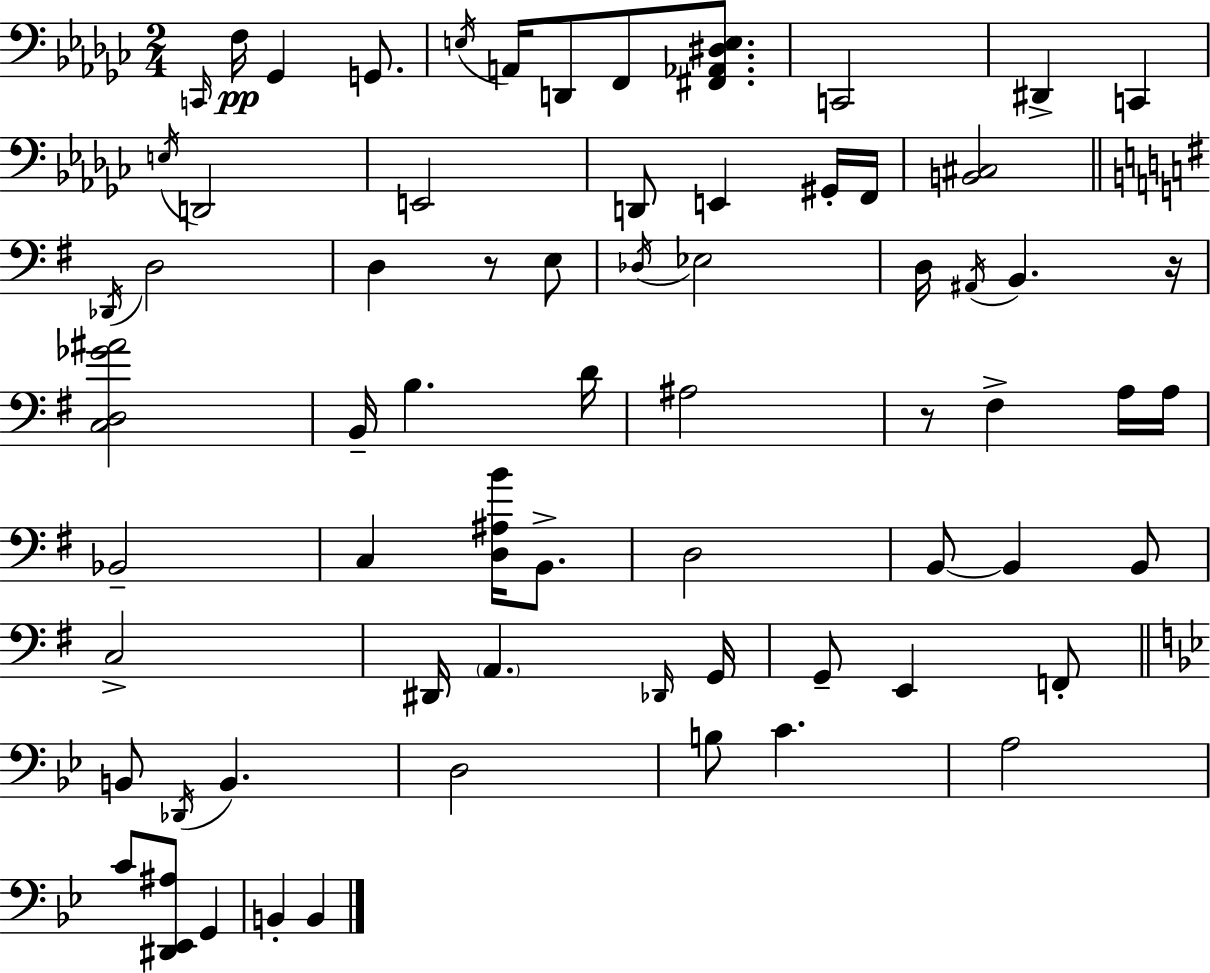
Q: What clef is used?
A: bass